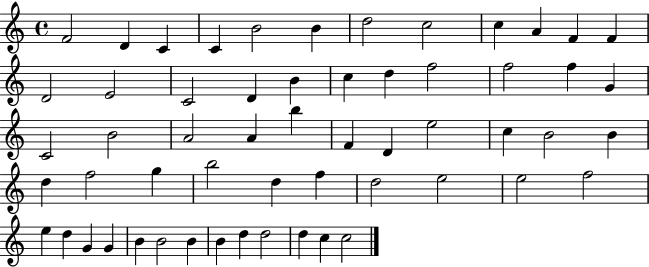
F4/h D4/q C4/q C4/q B4/h B4/q D5/h C5/h C5/q A4/q F4/q F4/q D4/h E4/h C4/h D4/q B4/q C5/q D5/q F5/h F5/h F5/q G4/q C4/h B4/h A4/h A4/q B5/q F4/q D4/q E5/h C5/q B4/h B4/q D5/q F5/h G5/q B5/h D5/q F5/q D5/h E5/h E5/h F5/h E5/q D5/q G4/q G4/q B4/q B4/h B4/q B4/q D5/q D5/h D5/q C5/q C5/h